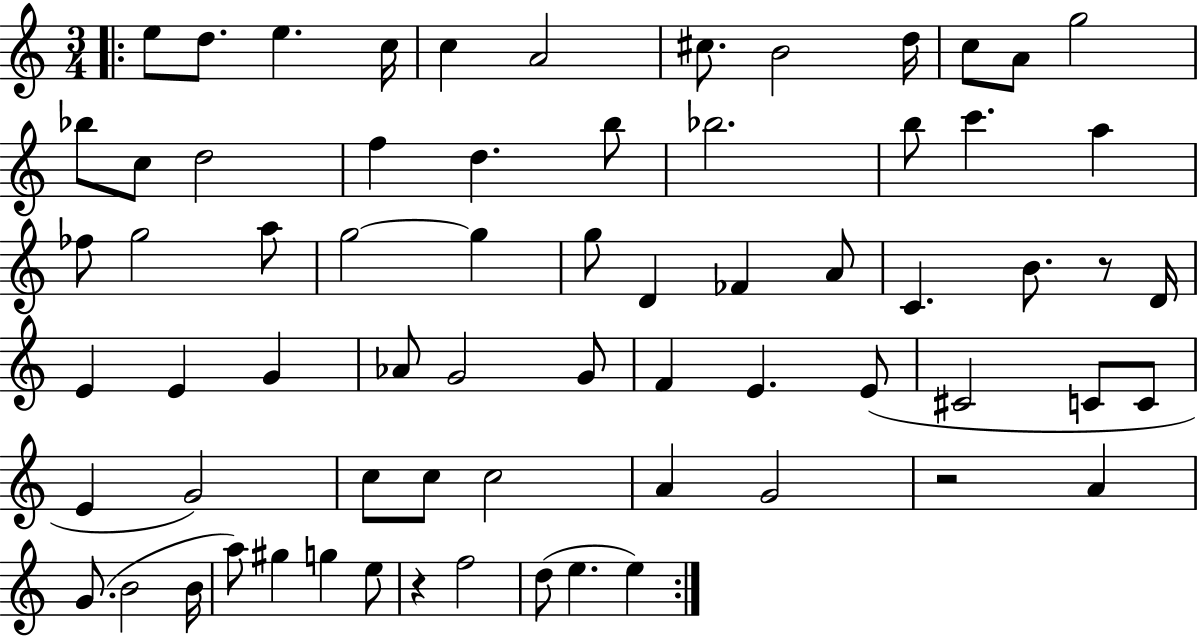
{
  \clef treble
  \numericTimeSignature
  \time 3/4
  \key c \major
  \repeat volta 2 { \bar ".|:" e''8 d''8. e''4. c''16 | c''4 a'2 | cis''8. b'2 d''16 | c''8 a'8 g''2 | \break bes''8 c''8 d''2 | f''4 d''4. b''8 | bes''2. | b''8 c'''4. a''4 | \break fes''8 g''2 a''8 | g''2~ g''4 | g''8 d'4 fes'4 a'8 | c'4. b'8. r8 d'16 | \break e'4 e'4 g'4 | aes'8 g'2 g'8 | f'4 e'4. e'8( | cis'2 c'8 c'8 | \break e'4 g'2) | c''8 c''8 c''2 | a'4 g'2 | r2 a'4 | \break g'8.( b'2 b'16 | a''8) gis''4 g''4 e''8 | r4 f''2 | d''8( e''4. e''4) | \break }
}